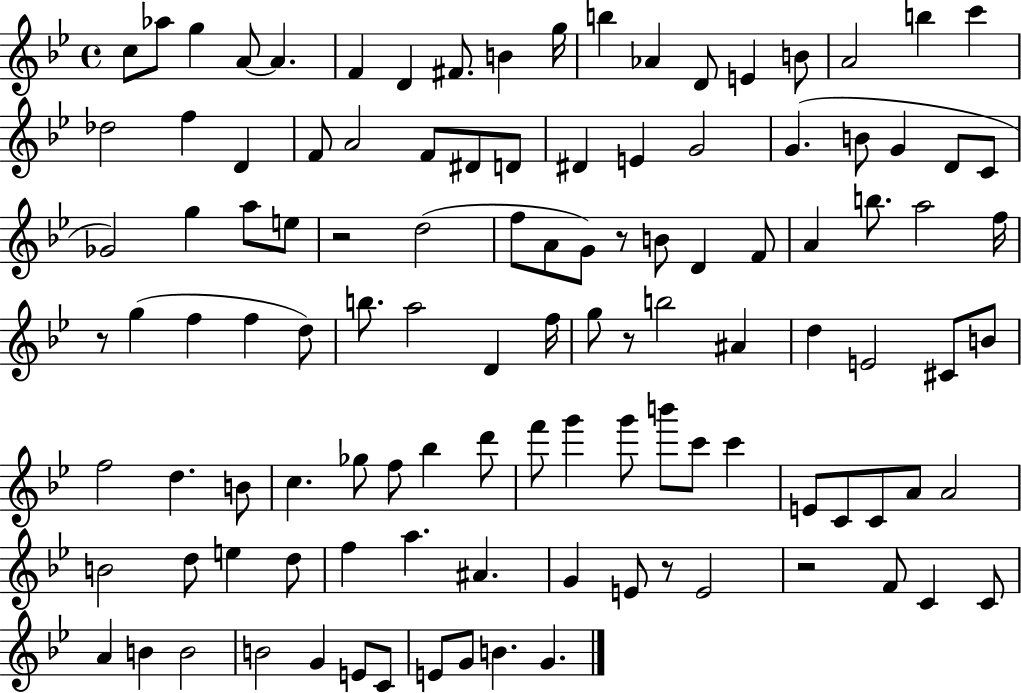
{
  \clef treble
  \time 4/4
  \defaultTimeSignature
  \key bes \major
  c''8 aes''8 g''4 a'8~ a'4. | f'4 d'4 fis'8. b'4 g''16 | b''4 aes'4 d'8 e'4 b'8 | a'2 b''4 c'''4 | \break des''2 f''4 d'4 | f'8 a'2 f'8 dis'8 d'8 | dis'4 e'4 g'2 | g'4.( b'8 g'4 d'8 c'8 | \break ges'2) g''4 a''8 e''8 | r2 d''2( | f''8 a'8 g'8) r8 b'8 d'4 f'8 | a'4 b''8. a''2 f''16 | \break r8 g''4( f''4 f''4 d''8) | b''8. a''2 d'4 f''16 | g''8 r8 b''2 ais'4 | d''4 e'2 cis'8 b'8 | \break f''2 d''4. b'8 | c''4. ges''8 f''8 bes''4 d'''8 | f'''8 g'''4 g'''8 b'''8 c'''8 c'''4 | e'8 c'8 c'8 a'8 a'2 | \break b'2 d''8 e''4 d''8 | f''4 a''4. ais'4. | g'4 e'8 r8 e'2 | r2 f'8 c'4 c'8 | \break a'4 b'4 b'2 | b'2 g'4 e'8 c'8 | e'8 g'8 b'4. g'4. | \bar "|."
}